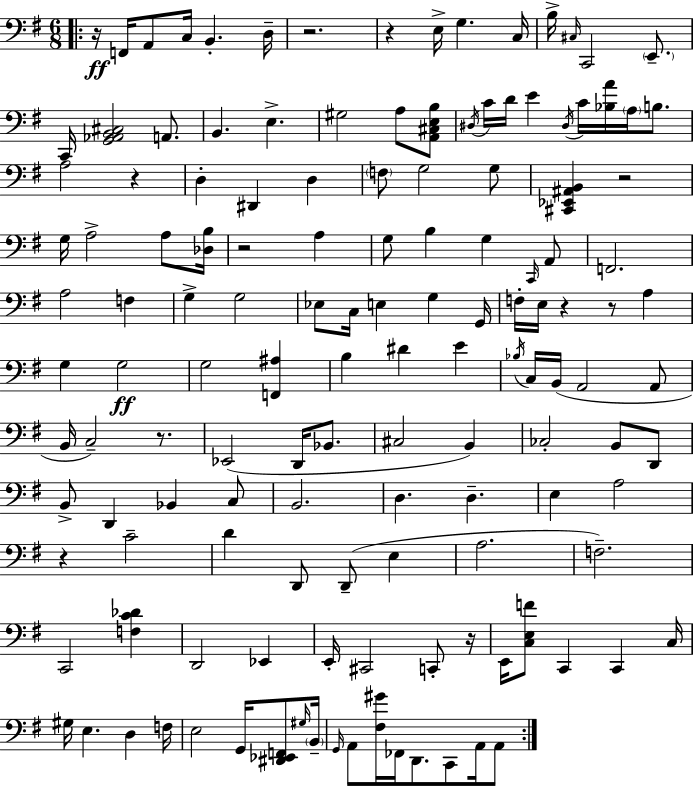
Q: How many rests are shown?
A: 11